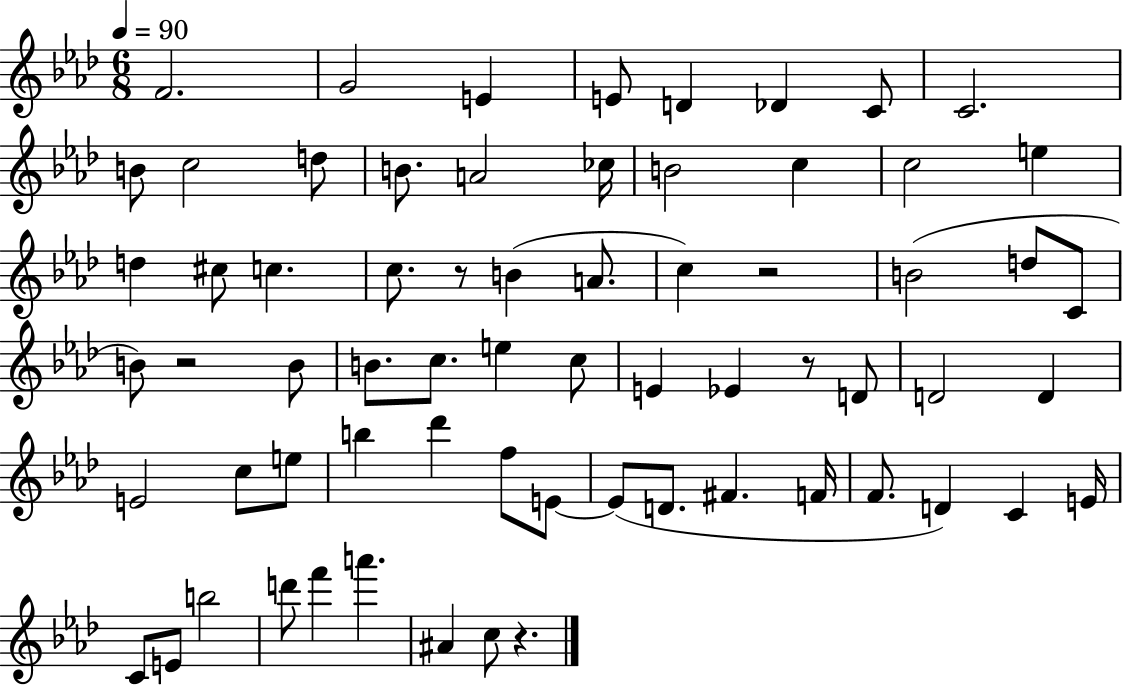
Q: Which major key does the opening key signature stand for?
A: Ab major